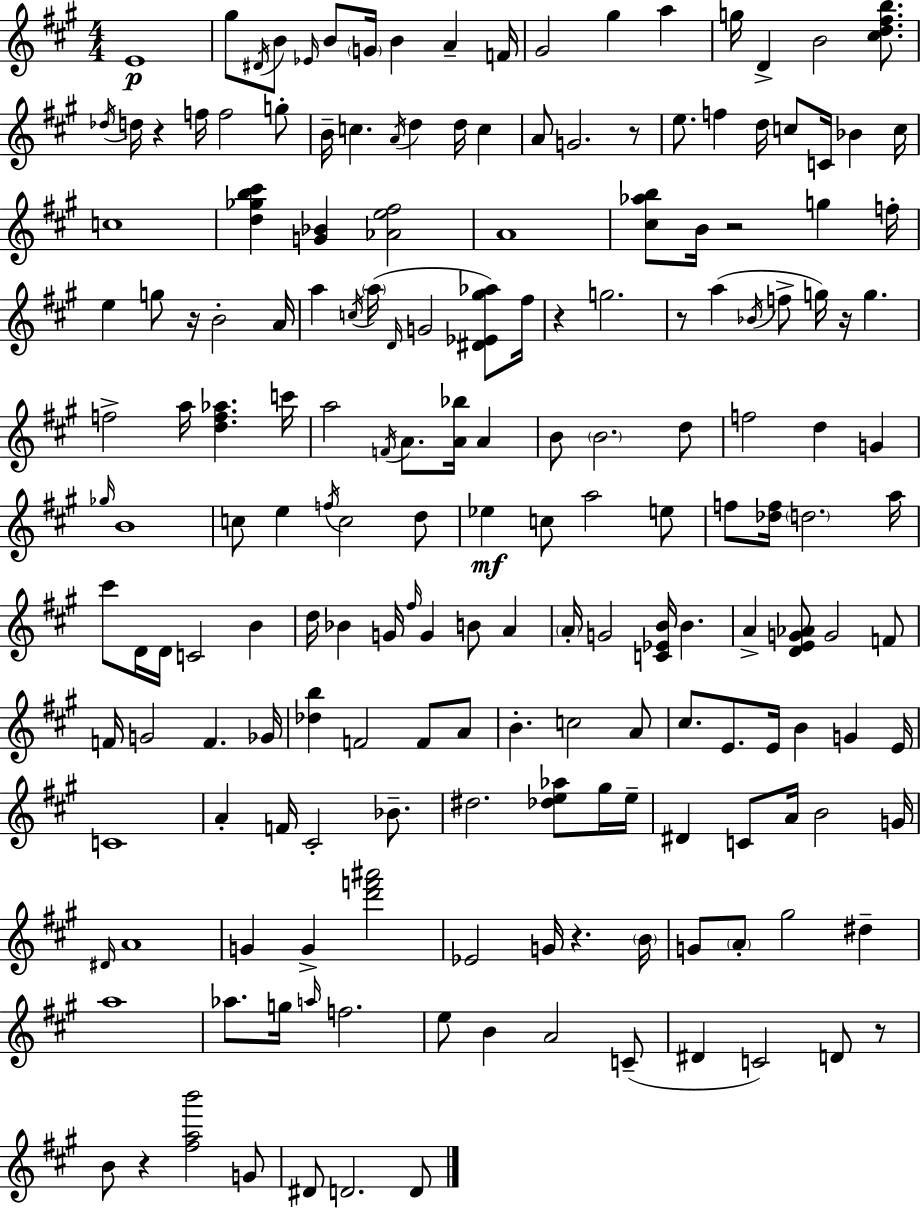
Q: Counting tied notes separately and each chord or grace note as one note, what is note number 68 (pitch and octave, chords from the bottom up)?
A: A5